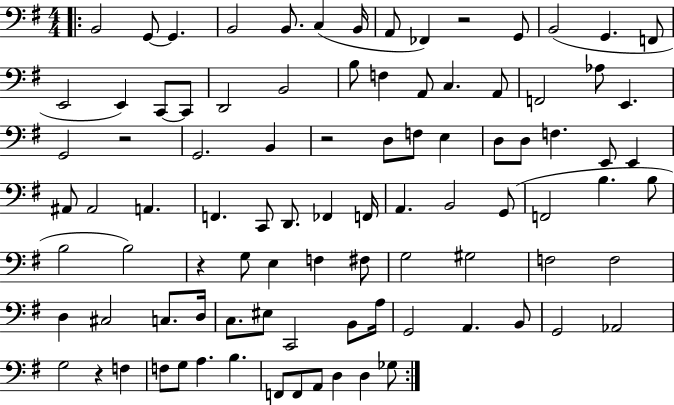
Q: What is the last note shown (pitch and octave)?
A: Gb3